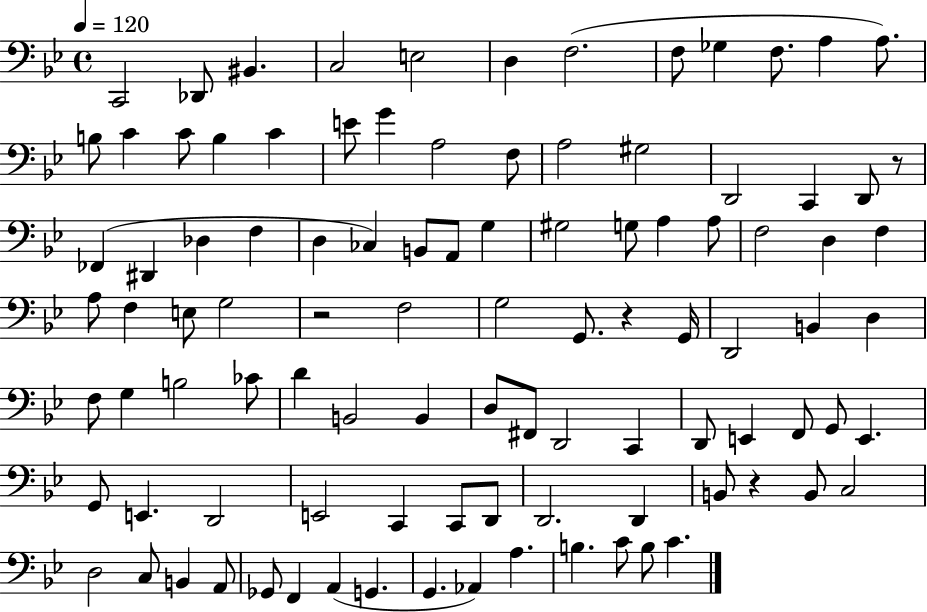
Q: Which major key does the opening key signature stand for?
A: Bb major